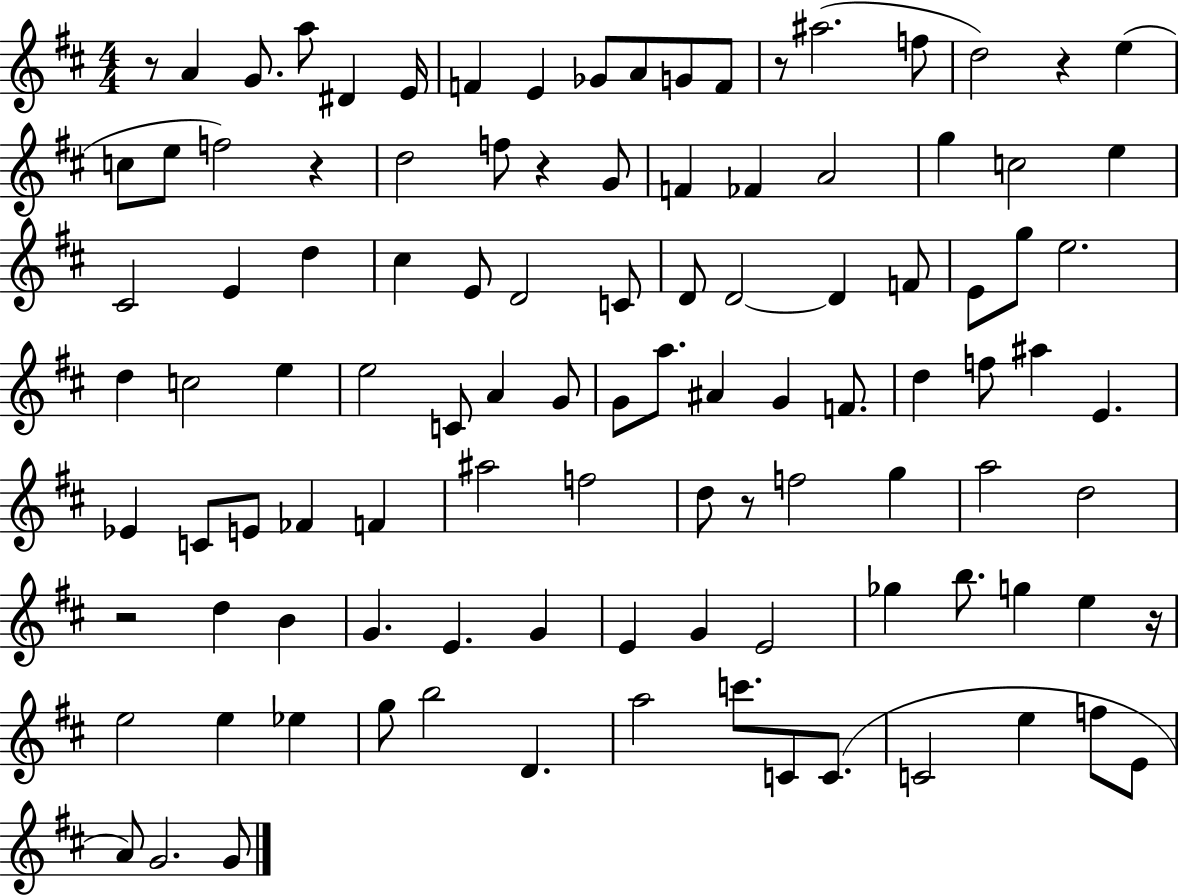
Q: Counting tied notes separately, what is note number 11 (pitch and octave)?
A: F4